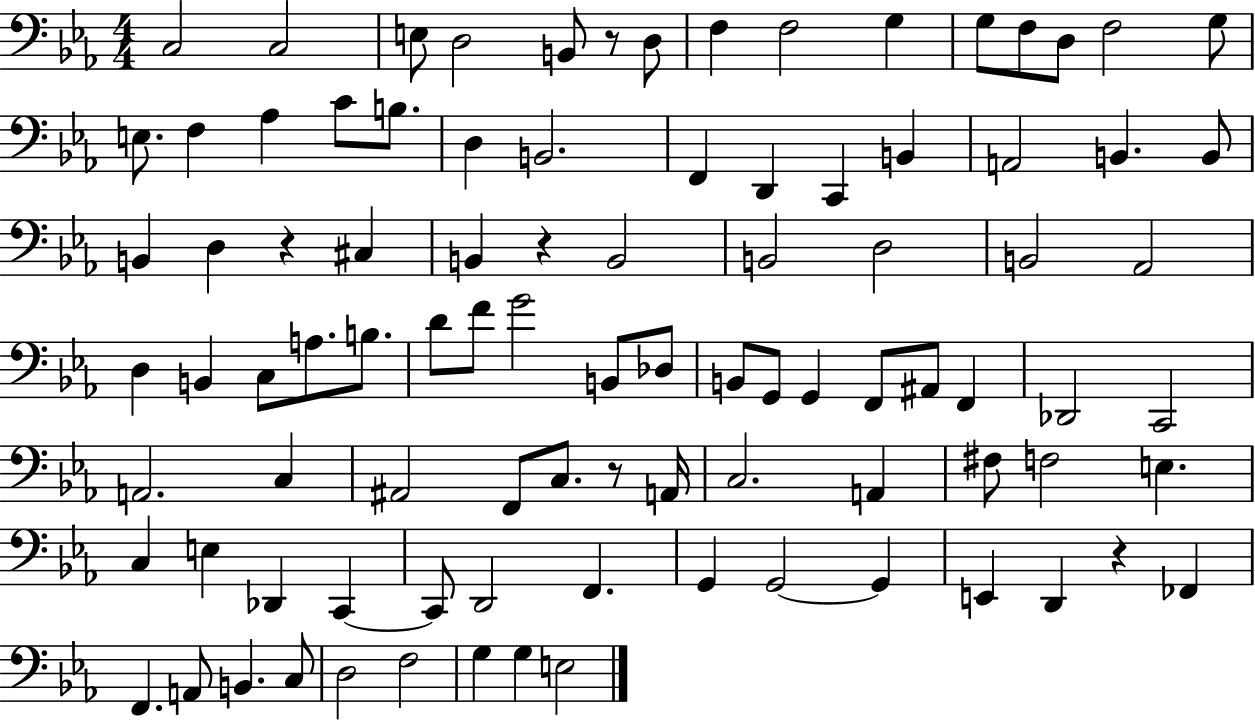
X:1
T:
M:4/4
L:1/8
K:Eb clef=bass
C,4 C,4 | =E, D,4 =B,, z D, | F,2 F,4 G,2 | G, F, D, F,4 G, |
=E,3/2 F,2 A,2 C =B,3/2 | D,2 =B,,6 | F,,2 D,,2 C,,2 =B,,2 | =A,,4 =B,,3 =B,, |
=B,,2 D,2 z2 ^C,2 | =B,,2 z2 =B,,4 | =B,,4 D,4 | =B,,4 A,,4 |
D,2 =B,,2 C, =A,3/2 =B,3/2 | D F G4 =B,, _D, | =B,, G,, G,,2 F,, ^A,, F,,2 | _D,,4 C,,4 |
=A,,6 C,2 | ^A,,4 F,, C,3/2 z =A,,/2 | C,6 =A,,2 | ^F, =F,4 =E,3 |
C,2 =E,2 _D,,2 C,,2- | C,, D,,4 F,,3 | G,,2 G,,4- G,,2 | =E,,2 D,,2 z2 _F,,2 |
F,,3 =A,, =B,,3 C, | D,4 F,4 | G,2 G,2 =E,4 |]